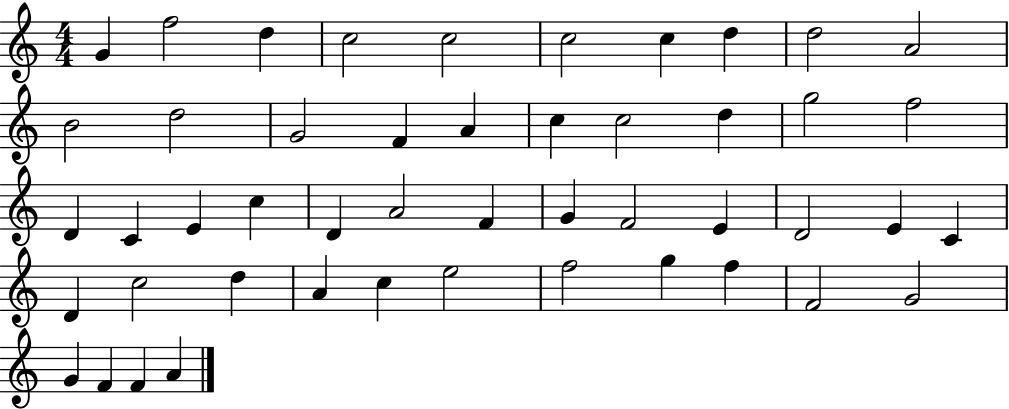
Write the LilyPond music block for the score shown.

{
  \clef treble
  \numericTimeSignature
  \time 4/4
  \key c \major
  g'4 f''2 d''4 | c''2 c''2 | c''2 c''4 d''4 | d''2 a'2 | \break b'2 d''2 | g'2 f'4 a'4 | c''4 c''2 d''4 | g''2 f''2 | \break d'4 c'4 e'4 c''4 | d'4 a'2 f'4 | g'4 f'2 e'4 | d'2 e'4 c'4 | \break d'4 c''2 d''4 | a'4 c''4 e''2 | f''2 g''4 f''4 | f'2 g'2 | \break g'4 f'4 f'4 a'4 | \bar "|."
}